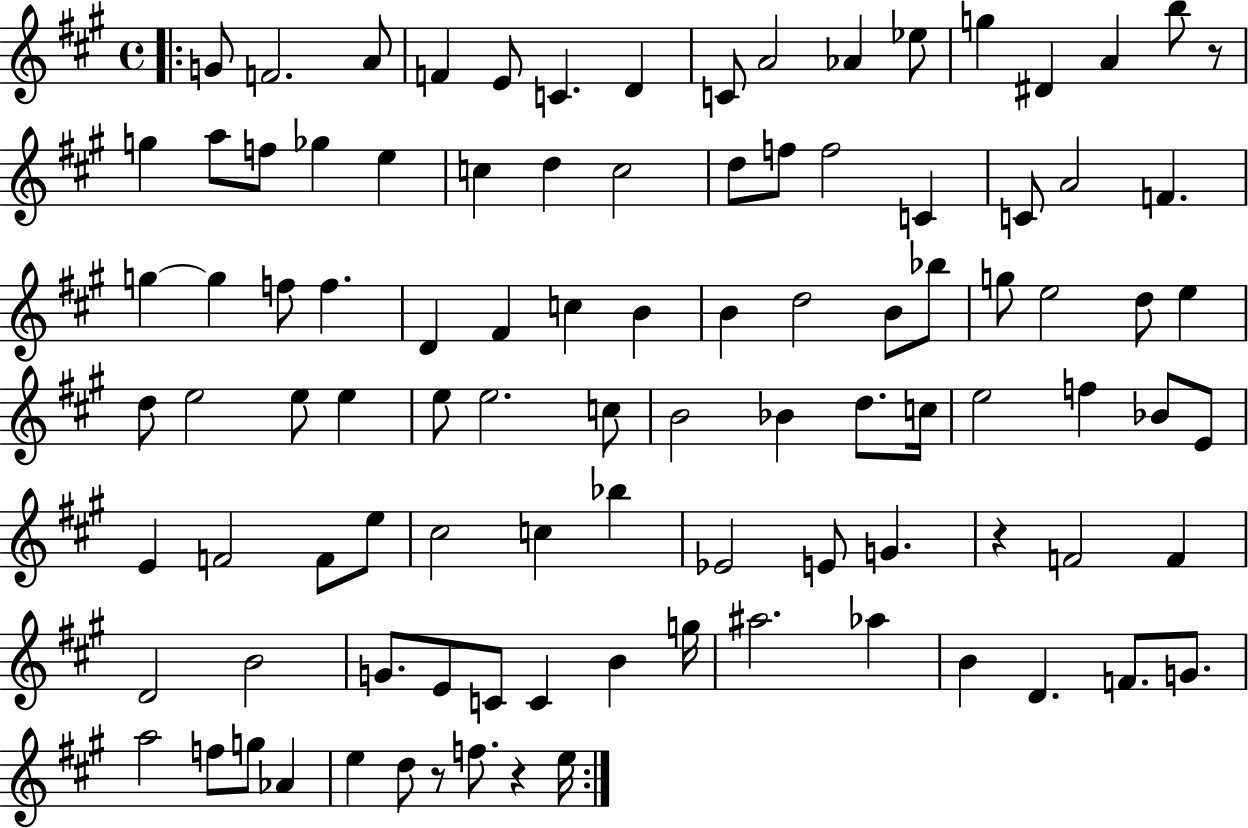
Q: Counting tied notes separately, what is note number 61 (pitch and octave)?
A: E4